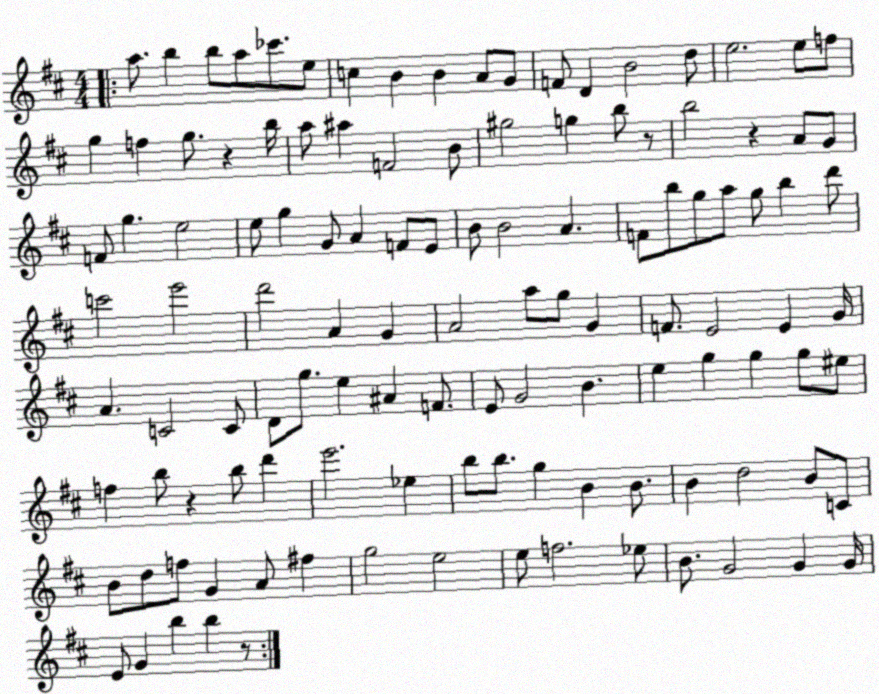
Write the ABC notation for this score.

X:1
T:
M:4/4
L:1/8
K:D
|: a3/2 b2 b a _c'3/2 e | =c2 B2 B2 A G | =F D2 B4 d | e6 e =f |
g2 =f2 g3/2 z2 b/2 | a ^a2 =F4 B | ^g4 =g2 b z | b4 z2 A G |
=F g3 e4 | e g2 G A2 =F E | B B4 A3 | =F b g a g b2 d' |
=c'4 e'4 | d'4 A2 G2 | A4 a g G2 | =F3/2 E4 E2 G/2 |
A3 =C4 =C | D g3/2 e2 ^A2 =F3/2 | E G4 B3 | e2 g2 g2 g ^e |
=f2 b z2 b d'2 | e'6 _e2 | b b3/2 g2 B2 B3/2 | B2 d4 B =C |
B d =f G2 A ^f2 | g4 e4 | e =f6 _e | B3/2 G4 G2 G/2 |
E G2 b2 b2 z :|